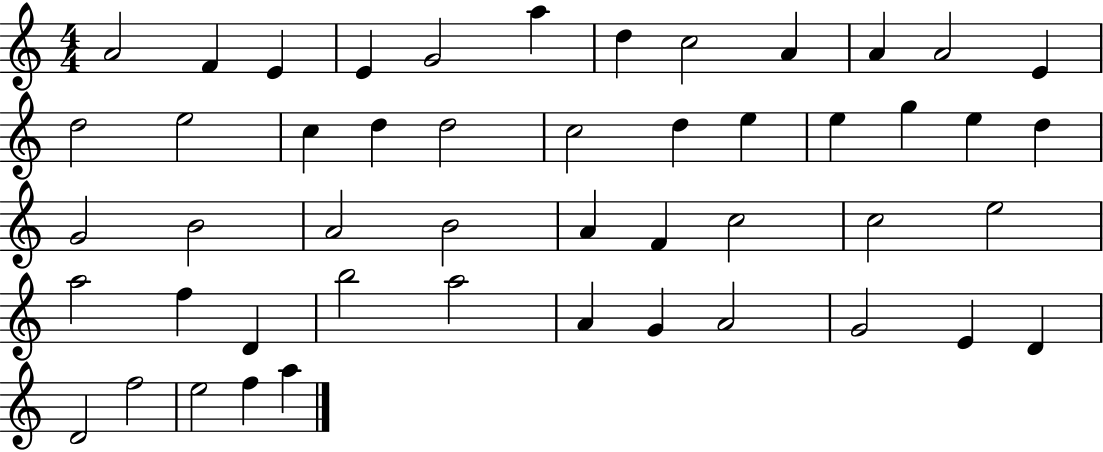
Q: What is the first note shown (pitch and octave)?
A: A4